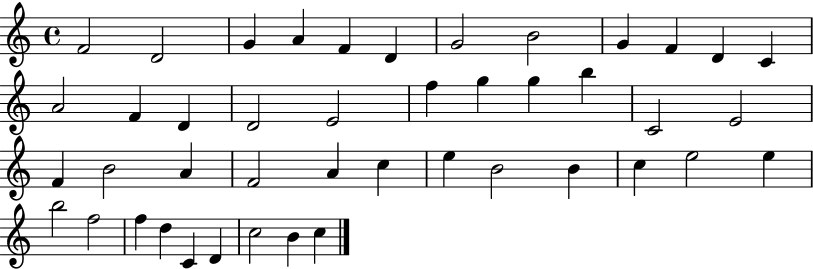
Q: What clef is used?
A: treble